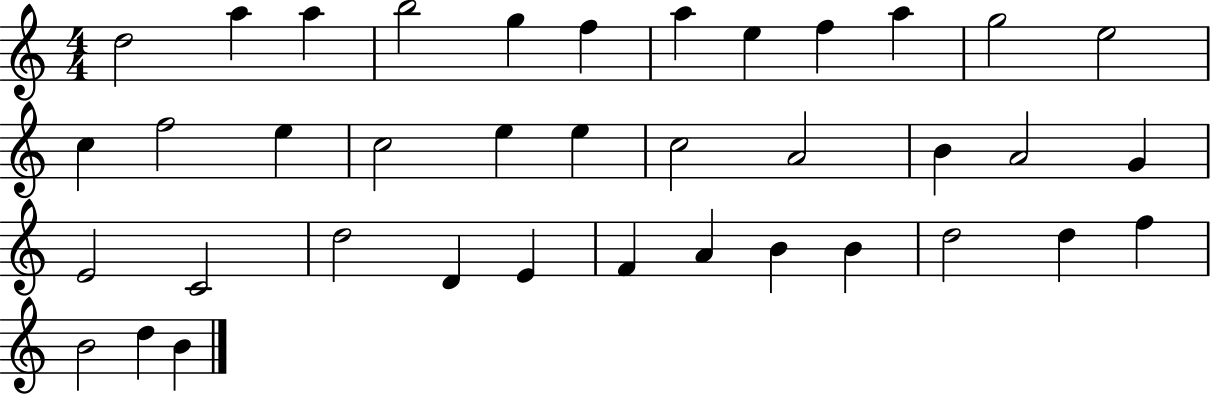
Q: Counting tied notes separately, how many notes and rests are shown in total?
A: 38